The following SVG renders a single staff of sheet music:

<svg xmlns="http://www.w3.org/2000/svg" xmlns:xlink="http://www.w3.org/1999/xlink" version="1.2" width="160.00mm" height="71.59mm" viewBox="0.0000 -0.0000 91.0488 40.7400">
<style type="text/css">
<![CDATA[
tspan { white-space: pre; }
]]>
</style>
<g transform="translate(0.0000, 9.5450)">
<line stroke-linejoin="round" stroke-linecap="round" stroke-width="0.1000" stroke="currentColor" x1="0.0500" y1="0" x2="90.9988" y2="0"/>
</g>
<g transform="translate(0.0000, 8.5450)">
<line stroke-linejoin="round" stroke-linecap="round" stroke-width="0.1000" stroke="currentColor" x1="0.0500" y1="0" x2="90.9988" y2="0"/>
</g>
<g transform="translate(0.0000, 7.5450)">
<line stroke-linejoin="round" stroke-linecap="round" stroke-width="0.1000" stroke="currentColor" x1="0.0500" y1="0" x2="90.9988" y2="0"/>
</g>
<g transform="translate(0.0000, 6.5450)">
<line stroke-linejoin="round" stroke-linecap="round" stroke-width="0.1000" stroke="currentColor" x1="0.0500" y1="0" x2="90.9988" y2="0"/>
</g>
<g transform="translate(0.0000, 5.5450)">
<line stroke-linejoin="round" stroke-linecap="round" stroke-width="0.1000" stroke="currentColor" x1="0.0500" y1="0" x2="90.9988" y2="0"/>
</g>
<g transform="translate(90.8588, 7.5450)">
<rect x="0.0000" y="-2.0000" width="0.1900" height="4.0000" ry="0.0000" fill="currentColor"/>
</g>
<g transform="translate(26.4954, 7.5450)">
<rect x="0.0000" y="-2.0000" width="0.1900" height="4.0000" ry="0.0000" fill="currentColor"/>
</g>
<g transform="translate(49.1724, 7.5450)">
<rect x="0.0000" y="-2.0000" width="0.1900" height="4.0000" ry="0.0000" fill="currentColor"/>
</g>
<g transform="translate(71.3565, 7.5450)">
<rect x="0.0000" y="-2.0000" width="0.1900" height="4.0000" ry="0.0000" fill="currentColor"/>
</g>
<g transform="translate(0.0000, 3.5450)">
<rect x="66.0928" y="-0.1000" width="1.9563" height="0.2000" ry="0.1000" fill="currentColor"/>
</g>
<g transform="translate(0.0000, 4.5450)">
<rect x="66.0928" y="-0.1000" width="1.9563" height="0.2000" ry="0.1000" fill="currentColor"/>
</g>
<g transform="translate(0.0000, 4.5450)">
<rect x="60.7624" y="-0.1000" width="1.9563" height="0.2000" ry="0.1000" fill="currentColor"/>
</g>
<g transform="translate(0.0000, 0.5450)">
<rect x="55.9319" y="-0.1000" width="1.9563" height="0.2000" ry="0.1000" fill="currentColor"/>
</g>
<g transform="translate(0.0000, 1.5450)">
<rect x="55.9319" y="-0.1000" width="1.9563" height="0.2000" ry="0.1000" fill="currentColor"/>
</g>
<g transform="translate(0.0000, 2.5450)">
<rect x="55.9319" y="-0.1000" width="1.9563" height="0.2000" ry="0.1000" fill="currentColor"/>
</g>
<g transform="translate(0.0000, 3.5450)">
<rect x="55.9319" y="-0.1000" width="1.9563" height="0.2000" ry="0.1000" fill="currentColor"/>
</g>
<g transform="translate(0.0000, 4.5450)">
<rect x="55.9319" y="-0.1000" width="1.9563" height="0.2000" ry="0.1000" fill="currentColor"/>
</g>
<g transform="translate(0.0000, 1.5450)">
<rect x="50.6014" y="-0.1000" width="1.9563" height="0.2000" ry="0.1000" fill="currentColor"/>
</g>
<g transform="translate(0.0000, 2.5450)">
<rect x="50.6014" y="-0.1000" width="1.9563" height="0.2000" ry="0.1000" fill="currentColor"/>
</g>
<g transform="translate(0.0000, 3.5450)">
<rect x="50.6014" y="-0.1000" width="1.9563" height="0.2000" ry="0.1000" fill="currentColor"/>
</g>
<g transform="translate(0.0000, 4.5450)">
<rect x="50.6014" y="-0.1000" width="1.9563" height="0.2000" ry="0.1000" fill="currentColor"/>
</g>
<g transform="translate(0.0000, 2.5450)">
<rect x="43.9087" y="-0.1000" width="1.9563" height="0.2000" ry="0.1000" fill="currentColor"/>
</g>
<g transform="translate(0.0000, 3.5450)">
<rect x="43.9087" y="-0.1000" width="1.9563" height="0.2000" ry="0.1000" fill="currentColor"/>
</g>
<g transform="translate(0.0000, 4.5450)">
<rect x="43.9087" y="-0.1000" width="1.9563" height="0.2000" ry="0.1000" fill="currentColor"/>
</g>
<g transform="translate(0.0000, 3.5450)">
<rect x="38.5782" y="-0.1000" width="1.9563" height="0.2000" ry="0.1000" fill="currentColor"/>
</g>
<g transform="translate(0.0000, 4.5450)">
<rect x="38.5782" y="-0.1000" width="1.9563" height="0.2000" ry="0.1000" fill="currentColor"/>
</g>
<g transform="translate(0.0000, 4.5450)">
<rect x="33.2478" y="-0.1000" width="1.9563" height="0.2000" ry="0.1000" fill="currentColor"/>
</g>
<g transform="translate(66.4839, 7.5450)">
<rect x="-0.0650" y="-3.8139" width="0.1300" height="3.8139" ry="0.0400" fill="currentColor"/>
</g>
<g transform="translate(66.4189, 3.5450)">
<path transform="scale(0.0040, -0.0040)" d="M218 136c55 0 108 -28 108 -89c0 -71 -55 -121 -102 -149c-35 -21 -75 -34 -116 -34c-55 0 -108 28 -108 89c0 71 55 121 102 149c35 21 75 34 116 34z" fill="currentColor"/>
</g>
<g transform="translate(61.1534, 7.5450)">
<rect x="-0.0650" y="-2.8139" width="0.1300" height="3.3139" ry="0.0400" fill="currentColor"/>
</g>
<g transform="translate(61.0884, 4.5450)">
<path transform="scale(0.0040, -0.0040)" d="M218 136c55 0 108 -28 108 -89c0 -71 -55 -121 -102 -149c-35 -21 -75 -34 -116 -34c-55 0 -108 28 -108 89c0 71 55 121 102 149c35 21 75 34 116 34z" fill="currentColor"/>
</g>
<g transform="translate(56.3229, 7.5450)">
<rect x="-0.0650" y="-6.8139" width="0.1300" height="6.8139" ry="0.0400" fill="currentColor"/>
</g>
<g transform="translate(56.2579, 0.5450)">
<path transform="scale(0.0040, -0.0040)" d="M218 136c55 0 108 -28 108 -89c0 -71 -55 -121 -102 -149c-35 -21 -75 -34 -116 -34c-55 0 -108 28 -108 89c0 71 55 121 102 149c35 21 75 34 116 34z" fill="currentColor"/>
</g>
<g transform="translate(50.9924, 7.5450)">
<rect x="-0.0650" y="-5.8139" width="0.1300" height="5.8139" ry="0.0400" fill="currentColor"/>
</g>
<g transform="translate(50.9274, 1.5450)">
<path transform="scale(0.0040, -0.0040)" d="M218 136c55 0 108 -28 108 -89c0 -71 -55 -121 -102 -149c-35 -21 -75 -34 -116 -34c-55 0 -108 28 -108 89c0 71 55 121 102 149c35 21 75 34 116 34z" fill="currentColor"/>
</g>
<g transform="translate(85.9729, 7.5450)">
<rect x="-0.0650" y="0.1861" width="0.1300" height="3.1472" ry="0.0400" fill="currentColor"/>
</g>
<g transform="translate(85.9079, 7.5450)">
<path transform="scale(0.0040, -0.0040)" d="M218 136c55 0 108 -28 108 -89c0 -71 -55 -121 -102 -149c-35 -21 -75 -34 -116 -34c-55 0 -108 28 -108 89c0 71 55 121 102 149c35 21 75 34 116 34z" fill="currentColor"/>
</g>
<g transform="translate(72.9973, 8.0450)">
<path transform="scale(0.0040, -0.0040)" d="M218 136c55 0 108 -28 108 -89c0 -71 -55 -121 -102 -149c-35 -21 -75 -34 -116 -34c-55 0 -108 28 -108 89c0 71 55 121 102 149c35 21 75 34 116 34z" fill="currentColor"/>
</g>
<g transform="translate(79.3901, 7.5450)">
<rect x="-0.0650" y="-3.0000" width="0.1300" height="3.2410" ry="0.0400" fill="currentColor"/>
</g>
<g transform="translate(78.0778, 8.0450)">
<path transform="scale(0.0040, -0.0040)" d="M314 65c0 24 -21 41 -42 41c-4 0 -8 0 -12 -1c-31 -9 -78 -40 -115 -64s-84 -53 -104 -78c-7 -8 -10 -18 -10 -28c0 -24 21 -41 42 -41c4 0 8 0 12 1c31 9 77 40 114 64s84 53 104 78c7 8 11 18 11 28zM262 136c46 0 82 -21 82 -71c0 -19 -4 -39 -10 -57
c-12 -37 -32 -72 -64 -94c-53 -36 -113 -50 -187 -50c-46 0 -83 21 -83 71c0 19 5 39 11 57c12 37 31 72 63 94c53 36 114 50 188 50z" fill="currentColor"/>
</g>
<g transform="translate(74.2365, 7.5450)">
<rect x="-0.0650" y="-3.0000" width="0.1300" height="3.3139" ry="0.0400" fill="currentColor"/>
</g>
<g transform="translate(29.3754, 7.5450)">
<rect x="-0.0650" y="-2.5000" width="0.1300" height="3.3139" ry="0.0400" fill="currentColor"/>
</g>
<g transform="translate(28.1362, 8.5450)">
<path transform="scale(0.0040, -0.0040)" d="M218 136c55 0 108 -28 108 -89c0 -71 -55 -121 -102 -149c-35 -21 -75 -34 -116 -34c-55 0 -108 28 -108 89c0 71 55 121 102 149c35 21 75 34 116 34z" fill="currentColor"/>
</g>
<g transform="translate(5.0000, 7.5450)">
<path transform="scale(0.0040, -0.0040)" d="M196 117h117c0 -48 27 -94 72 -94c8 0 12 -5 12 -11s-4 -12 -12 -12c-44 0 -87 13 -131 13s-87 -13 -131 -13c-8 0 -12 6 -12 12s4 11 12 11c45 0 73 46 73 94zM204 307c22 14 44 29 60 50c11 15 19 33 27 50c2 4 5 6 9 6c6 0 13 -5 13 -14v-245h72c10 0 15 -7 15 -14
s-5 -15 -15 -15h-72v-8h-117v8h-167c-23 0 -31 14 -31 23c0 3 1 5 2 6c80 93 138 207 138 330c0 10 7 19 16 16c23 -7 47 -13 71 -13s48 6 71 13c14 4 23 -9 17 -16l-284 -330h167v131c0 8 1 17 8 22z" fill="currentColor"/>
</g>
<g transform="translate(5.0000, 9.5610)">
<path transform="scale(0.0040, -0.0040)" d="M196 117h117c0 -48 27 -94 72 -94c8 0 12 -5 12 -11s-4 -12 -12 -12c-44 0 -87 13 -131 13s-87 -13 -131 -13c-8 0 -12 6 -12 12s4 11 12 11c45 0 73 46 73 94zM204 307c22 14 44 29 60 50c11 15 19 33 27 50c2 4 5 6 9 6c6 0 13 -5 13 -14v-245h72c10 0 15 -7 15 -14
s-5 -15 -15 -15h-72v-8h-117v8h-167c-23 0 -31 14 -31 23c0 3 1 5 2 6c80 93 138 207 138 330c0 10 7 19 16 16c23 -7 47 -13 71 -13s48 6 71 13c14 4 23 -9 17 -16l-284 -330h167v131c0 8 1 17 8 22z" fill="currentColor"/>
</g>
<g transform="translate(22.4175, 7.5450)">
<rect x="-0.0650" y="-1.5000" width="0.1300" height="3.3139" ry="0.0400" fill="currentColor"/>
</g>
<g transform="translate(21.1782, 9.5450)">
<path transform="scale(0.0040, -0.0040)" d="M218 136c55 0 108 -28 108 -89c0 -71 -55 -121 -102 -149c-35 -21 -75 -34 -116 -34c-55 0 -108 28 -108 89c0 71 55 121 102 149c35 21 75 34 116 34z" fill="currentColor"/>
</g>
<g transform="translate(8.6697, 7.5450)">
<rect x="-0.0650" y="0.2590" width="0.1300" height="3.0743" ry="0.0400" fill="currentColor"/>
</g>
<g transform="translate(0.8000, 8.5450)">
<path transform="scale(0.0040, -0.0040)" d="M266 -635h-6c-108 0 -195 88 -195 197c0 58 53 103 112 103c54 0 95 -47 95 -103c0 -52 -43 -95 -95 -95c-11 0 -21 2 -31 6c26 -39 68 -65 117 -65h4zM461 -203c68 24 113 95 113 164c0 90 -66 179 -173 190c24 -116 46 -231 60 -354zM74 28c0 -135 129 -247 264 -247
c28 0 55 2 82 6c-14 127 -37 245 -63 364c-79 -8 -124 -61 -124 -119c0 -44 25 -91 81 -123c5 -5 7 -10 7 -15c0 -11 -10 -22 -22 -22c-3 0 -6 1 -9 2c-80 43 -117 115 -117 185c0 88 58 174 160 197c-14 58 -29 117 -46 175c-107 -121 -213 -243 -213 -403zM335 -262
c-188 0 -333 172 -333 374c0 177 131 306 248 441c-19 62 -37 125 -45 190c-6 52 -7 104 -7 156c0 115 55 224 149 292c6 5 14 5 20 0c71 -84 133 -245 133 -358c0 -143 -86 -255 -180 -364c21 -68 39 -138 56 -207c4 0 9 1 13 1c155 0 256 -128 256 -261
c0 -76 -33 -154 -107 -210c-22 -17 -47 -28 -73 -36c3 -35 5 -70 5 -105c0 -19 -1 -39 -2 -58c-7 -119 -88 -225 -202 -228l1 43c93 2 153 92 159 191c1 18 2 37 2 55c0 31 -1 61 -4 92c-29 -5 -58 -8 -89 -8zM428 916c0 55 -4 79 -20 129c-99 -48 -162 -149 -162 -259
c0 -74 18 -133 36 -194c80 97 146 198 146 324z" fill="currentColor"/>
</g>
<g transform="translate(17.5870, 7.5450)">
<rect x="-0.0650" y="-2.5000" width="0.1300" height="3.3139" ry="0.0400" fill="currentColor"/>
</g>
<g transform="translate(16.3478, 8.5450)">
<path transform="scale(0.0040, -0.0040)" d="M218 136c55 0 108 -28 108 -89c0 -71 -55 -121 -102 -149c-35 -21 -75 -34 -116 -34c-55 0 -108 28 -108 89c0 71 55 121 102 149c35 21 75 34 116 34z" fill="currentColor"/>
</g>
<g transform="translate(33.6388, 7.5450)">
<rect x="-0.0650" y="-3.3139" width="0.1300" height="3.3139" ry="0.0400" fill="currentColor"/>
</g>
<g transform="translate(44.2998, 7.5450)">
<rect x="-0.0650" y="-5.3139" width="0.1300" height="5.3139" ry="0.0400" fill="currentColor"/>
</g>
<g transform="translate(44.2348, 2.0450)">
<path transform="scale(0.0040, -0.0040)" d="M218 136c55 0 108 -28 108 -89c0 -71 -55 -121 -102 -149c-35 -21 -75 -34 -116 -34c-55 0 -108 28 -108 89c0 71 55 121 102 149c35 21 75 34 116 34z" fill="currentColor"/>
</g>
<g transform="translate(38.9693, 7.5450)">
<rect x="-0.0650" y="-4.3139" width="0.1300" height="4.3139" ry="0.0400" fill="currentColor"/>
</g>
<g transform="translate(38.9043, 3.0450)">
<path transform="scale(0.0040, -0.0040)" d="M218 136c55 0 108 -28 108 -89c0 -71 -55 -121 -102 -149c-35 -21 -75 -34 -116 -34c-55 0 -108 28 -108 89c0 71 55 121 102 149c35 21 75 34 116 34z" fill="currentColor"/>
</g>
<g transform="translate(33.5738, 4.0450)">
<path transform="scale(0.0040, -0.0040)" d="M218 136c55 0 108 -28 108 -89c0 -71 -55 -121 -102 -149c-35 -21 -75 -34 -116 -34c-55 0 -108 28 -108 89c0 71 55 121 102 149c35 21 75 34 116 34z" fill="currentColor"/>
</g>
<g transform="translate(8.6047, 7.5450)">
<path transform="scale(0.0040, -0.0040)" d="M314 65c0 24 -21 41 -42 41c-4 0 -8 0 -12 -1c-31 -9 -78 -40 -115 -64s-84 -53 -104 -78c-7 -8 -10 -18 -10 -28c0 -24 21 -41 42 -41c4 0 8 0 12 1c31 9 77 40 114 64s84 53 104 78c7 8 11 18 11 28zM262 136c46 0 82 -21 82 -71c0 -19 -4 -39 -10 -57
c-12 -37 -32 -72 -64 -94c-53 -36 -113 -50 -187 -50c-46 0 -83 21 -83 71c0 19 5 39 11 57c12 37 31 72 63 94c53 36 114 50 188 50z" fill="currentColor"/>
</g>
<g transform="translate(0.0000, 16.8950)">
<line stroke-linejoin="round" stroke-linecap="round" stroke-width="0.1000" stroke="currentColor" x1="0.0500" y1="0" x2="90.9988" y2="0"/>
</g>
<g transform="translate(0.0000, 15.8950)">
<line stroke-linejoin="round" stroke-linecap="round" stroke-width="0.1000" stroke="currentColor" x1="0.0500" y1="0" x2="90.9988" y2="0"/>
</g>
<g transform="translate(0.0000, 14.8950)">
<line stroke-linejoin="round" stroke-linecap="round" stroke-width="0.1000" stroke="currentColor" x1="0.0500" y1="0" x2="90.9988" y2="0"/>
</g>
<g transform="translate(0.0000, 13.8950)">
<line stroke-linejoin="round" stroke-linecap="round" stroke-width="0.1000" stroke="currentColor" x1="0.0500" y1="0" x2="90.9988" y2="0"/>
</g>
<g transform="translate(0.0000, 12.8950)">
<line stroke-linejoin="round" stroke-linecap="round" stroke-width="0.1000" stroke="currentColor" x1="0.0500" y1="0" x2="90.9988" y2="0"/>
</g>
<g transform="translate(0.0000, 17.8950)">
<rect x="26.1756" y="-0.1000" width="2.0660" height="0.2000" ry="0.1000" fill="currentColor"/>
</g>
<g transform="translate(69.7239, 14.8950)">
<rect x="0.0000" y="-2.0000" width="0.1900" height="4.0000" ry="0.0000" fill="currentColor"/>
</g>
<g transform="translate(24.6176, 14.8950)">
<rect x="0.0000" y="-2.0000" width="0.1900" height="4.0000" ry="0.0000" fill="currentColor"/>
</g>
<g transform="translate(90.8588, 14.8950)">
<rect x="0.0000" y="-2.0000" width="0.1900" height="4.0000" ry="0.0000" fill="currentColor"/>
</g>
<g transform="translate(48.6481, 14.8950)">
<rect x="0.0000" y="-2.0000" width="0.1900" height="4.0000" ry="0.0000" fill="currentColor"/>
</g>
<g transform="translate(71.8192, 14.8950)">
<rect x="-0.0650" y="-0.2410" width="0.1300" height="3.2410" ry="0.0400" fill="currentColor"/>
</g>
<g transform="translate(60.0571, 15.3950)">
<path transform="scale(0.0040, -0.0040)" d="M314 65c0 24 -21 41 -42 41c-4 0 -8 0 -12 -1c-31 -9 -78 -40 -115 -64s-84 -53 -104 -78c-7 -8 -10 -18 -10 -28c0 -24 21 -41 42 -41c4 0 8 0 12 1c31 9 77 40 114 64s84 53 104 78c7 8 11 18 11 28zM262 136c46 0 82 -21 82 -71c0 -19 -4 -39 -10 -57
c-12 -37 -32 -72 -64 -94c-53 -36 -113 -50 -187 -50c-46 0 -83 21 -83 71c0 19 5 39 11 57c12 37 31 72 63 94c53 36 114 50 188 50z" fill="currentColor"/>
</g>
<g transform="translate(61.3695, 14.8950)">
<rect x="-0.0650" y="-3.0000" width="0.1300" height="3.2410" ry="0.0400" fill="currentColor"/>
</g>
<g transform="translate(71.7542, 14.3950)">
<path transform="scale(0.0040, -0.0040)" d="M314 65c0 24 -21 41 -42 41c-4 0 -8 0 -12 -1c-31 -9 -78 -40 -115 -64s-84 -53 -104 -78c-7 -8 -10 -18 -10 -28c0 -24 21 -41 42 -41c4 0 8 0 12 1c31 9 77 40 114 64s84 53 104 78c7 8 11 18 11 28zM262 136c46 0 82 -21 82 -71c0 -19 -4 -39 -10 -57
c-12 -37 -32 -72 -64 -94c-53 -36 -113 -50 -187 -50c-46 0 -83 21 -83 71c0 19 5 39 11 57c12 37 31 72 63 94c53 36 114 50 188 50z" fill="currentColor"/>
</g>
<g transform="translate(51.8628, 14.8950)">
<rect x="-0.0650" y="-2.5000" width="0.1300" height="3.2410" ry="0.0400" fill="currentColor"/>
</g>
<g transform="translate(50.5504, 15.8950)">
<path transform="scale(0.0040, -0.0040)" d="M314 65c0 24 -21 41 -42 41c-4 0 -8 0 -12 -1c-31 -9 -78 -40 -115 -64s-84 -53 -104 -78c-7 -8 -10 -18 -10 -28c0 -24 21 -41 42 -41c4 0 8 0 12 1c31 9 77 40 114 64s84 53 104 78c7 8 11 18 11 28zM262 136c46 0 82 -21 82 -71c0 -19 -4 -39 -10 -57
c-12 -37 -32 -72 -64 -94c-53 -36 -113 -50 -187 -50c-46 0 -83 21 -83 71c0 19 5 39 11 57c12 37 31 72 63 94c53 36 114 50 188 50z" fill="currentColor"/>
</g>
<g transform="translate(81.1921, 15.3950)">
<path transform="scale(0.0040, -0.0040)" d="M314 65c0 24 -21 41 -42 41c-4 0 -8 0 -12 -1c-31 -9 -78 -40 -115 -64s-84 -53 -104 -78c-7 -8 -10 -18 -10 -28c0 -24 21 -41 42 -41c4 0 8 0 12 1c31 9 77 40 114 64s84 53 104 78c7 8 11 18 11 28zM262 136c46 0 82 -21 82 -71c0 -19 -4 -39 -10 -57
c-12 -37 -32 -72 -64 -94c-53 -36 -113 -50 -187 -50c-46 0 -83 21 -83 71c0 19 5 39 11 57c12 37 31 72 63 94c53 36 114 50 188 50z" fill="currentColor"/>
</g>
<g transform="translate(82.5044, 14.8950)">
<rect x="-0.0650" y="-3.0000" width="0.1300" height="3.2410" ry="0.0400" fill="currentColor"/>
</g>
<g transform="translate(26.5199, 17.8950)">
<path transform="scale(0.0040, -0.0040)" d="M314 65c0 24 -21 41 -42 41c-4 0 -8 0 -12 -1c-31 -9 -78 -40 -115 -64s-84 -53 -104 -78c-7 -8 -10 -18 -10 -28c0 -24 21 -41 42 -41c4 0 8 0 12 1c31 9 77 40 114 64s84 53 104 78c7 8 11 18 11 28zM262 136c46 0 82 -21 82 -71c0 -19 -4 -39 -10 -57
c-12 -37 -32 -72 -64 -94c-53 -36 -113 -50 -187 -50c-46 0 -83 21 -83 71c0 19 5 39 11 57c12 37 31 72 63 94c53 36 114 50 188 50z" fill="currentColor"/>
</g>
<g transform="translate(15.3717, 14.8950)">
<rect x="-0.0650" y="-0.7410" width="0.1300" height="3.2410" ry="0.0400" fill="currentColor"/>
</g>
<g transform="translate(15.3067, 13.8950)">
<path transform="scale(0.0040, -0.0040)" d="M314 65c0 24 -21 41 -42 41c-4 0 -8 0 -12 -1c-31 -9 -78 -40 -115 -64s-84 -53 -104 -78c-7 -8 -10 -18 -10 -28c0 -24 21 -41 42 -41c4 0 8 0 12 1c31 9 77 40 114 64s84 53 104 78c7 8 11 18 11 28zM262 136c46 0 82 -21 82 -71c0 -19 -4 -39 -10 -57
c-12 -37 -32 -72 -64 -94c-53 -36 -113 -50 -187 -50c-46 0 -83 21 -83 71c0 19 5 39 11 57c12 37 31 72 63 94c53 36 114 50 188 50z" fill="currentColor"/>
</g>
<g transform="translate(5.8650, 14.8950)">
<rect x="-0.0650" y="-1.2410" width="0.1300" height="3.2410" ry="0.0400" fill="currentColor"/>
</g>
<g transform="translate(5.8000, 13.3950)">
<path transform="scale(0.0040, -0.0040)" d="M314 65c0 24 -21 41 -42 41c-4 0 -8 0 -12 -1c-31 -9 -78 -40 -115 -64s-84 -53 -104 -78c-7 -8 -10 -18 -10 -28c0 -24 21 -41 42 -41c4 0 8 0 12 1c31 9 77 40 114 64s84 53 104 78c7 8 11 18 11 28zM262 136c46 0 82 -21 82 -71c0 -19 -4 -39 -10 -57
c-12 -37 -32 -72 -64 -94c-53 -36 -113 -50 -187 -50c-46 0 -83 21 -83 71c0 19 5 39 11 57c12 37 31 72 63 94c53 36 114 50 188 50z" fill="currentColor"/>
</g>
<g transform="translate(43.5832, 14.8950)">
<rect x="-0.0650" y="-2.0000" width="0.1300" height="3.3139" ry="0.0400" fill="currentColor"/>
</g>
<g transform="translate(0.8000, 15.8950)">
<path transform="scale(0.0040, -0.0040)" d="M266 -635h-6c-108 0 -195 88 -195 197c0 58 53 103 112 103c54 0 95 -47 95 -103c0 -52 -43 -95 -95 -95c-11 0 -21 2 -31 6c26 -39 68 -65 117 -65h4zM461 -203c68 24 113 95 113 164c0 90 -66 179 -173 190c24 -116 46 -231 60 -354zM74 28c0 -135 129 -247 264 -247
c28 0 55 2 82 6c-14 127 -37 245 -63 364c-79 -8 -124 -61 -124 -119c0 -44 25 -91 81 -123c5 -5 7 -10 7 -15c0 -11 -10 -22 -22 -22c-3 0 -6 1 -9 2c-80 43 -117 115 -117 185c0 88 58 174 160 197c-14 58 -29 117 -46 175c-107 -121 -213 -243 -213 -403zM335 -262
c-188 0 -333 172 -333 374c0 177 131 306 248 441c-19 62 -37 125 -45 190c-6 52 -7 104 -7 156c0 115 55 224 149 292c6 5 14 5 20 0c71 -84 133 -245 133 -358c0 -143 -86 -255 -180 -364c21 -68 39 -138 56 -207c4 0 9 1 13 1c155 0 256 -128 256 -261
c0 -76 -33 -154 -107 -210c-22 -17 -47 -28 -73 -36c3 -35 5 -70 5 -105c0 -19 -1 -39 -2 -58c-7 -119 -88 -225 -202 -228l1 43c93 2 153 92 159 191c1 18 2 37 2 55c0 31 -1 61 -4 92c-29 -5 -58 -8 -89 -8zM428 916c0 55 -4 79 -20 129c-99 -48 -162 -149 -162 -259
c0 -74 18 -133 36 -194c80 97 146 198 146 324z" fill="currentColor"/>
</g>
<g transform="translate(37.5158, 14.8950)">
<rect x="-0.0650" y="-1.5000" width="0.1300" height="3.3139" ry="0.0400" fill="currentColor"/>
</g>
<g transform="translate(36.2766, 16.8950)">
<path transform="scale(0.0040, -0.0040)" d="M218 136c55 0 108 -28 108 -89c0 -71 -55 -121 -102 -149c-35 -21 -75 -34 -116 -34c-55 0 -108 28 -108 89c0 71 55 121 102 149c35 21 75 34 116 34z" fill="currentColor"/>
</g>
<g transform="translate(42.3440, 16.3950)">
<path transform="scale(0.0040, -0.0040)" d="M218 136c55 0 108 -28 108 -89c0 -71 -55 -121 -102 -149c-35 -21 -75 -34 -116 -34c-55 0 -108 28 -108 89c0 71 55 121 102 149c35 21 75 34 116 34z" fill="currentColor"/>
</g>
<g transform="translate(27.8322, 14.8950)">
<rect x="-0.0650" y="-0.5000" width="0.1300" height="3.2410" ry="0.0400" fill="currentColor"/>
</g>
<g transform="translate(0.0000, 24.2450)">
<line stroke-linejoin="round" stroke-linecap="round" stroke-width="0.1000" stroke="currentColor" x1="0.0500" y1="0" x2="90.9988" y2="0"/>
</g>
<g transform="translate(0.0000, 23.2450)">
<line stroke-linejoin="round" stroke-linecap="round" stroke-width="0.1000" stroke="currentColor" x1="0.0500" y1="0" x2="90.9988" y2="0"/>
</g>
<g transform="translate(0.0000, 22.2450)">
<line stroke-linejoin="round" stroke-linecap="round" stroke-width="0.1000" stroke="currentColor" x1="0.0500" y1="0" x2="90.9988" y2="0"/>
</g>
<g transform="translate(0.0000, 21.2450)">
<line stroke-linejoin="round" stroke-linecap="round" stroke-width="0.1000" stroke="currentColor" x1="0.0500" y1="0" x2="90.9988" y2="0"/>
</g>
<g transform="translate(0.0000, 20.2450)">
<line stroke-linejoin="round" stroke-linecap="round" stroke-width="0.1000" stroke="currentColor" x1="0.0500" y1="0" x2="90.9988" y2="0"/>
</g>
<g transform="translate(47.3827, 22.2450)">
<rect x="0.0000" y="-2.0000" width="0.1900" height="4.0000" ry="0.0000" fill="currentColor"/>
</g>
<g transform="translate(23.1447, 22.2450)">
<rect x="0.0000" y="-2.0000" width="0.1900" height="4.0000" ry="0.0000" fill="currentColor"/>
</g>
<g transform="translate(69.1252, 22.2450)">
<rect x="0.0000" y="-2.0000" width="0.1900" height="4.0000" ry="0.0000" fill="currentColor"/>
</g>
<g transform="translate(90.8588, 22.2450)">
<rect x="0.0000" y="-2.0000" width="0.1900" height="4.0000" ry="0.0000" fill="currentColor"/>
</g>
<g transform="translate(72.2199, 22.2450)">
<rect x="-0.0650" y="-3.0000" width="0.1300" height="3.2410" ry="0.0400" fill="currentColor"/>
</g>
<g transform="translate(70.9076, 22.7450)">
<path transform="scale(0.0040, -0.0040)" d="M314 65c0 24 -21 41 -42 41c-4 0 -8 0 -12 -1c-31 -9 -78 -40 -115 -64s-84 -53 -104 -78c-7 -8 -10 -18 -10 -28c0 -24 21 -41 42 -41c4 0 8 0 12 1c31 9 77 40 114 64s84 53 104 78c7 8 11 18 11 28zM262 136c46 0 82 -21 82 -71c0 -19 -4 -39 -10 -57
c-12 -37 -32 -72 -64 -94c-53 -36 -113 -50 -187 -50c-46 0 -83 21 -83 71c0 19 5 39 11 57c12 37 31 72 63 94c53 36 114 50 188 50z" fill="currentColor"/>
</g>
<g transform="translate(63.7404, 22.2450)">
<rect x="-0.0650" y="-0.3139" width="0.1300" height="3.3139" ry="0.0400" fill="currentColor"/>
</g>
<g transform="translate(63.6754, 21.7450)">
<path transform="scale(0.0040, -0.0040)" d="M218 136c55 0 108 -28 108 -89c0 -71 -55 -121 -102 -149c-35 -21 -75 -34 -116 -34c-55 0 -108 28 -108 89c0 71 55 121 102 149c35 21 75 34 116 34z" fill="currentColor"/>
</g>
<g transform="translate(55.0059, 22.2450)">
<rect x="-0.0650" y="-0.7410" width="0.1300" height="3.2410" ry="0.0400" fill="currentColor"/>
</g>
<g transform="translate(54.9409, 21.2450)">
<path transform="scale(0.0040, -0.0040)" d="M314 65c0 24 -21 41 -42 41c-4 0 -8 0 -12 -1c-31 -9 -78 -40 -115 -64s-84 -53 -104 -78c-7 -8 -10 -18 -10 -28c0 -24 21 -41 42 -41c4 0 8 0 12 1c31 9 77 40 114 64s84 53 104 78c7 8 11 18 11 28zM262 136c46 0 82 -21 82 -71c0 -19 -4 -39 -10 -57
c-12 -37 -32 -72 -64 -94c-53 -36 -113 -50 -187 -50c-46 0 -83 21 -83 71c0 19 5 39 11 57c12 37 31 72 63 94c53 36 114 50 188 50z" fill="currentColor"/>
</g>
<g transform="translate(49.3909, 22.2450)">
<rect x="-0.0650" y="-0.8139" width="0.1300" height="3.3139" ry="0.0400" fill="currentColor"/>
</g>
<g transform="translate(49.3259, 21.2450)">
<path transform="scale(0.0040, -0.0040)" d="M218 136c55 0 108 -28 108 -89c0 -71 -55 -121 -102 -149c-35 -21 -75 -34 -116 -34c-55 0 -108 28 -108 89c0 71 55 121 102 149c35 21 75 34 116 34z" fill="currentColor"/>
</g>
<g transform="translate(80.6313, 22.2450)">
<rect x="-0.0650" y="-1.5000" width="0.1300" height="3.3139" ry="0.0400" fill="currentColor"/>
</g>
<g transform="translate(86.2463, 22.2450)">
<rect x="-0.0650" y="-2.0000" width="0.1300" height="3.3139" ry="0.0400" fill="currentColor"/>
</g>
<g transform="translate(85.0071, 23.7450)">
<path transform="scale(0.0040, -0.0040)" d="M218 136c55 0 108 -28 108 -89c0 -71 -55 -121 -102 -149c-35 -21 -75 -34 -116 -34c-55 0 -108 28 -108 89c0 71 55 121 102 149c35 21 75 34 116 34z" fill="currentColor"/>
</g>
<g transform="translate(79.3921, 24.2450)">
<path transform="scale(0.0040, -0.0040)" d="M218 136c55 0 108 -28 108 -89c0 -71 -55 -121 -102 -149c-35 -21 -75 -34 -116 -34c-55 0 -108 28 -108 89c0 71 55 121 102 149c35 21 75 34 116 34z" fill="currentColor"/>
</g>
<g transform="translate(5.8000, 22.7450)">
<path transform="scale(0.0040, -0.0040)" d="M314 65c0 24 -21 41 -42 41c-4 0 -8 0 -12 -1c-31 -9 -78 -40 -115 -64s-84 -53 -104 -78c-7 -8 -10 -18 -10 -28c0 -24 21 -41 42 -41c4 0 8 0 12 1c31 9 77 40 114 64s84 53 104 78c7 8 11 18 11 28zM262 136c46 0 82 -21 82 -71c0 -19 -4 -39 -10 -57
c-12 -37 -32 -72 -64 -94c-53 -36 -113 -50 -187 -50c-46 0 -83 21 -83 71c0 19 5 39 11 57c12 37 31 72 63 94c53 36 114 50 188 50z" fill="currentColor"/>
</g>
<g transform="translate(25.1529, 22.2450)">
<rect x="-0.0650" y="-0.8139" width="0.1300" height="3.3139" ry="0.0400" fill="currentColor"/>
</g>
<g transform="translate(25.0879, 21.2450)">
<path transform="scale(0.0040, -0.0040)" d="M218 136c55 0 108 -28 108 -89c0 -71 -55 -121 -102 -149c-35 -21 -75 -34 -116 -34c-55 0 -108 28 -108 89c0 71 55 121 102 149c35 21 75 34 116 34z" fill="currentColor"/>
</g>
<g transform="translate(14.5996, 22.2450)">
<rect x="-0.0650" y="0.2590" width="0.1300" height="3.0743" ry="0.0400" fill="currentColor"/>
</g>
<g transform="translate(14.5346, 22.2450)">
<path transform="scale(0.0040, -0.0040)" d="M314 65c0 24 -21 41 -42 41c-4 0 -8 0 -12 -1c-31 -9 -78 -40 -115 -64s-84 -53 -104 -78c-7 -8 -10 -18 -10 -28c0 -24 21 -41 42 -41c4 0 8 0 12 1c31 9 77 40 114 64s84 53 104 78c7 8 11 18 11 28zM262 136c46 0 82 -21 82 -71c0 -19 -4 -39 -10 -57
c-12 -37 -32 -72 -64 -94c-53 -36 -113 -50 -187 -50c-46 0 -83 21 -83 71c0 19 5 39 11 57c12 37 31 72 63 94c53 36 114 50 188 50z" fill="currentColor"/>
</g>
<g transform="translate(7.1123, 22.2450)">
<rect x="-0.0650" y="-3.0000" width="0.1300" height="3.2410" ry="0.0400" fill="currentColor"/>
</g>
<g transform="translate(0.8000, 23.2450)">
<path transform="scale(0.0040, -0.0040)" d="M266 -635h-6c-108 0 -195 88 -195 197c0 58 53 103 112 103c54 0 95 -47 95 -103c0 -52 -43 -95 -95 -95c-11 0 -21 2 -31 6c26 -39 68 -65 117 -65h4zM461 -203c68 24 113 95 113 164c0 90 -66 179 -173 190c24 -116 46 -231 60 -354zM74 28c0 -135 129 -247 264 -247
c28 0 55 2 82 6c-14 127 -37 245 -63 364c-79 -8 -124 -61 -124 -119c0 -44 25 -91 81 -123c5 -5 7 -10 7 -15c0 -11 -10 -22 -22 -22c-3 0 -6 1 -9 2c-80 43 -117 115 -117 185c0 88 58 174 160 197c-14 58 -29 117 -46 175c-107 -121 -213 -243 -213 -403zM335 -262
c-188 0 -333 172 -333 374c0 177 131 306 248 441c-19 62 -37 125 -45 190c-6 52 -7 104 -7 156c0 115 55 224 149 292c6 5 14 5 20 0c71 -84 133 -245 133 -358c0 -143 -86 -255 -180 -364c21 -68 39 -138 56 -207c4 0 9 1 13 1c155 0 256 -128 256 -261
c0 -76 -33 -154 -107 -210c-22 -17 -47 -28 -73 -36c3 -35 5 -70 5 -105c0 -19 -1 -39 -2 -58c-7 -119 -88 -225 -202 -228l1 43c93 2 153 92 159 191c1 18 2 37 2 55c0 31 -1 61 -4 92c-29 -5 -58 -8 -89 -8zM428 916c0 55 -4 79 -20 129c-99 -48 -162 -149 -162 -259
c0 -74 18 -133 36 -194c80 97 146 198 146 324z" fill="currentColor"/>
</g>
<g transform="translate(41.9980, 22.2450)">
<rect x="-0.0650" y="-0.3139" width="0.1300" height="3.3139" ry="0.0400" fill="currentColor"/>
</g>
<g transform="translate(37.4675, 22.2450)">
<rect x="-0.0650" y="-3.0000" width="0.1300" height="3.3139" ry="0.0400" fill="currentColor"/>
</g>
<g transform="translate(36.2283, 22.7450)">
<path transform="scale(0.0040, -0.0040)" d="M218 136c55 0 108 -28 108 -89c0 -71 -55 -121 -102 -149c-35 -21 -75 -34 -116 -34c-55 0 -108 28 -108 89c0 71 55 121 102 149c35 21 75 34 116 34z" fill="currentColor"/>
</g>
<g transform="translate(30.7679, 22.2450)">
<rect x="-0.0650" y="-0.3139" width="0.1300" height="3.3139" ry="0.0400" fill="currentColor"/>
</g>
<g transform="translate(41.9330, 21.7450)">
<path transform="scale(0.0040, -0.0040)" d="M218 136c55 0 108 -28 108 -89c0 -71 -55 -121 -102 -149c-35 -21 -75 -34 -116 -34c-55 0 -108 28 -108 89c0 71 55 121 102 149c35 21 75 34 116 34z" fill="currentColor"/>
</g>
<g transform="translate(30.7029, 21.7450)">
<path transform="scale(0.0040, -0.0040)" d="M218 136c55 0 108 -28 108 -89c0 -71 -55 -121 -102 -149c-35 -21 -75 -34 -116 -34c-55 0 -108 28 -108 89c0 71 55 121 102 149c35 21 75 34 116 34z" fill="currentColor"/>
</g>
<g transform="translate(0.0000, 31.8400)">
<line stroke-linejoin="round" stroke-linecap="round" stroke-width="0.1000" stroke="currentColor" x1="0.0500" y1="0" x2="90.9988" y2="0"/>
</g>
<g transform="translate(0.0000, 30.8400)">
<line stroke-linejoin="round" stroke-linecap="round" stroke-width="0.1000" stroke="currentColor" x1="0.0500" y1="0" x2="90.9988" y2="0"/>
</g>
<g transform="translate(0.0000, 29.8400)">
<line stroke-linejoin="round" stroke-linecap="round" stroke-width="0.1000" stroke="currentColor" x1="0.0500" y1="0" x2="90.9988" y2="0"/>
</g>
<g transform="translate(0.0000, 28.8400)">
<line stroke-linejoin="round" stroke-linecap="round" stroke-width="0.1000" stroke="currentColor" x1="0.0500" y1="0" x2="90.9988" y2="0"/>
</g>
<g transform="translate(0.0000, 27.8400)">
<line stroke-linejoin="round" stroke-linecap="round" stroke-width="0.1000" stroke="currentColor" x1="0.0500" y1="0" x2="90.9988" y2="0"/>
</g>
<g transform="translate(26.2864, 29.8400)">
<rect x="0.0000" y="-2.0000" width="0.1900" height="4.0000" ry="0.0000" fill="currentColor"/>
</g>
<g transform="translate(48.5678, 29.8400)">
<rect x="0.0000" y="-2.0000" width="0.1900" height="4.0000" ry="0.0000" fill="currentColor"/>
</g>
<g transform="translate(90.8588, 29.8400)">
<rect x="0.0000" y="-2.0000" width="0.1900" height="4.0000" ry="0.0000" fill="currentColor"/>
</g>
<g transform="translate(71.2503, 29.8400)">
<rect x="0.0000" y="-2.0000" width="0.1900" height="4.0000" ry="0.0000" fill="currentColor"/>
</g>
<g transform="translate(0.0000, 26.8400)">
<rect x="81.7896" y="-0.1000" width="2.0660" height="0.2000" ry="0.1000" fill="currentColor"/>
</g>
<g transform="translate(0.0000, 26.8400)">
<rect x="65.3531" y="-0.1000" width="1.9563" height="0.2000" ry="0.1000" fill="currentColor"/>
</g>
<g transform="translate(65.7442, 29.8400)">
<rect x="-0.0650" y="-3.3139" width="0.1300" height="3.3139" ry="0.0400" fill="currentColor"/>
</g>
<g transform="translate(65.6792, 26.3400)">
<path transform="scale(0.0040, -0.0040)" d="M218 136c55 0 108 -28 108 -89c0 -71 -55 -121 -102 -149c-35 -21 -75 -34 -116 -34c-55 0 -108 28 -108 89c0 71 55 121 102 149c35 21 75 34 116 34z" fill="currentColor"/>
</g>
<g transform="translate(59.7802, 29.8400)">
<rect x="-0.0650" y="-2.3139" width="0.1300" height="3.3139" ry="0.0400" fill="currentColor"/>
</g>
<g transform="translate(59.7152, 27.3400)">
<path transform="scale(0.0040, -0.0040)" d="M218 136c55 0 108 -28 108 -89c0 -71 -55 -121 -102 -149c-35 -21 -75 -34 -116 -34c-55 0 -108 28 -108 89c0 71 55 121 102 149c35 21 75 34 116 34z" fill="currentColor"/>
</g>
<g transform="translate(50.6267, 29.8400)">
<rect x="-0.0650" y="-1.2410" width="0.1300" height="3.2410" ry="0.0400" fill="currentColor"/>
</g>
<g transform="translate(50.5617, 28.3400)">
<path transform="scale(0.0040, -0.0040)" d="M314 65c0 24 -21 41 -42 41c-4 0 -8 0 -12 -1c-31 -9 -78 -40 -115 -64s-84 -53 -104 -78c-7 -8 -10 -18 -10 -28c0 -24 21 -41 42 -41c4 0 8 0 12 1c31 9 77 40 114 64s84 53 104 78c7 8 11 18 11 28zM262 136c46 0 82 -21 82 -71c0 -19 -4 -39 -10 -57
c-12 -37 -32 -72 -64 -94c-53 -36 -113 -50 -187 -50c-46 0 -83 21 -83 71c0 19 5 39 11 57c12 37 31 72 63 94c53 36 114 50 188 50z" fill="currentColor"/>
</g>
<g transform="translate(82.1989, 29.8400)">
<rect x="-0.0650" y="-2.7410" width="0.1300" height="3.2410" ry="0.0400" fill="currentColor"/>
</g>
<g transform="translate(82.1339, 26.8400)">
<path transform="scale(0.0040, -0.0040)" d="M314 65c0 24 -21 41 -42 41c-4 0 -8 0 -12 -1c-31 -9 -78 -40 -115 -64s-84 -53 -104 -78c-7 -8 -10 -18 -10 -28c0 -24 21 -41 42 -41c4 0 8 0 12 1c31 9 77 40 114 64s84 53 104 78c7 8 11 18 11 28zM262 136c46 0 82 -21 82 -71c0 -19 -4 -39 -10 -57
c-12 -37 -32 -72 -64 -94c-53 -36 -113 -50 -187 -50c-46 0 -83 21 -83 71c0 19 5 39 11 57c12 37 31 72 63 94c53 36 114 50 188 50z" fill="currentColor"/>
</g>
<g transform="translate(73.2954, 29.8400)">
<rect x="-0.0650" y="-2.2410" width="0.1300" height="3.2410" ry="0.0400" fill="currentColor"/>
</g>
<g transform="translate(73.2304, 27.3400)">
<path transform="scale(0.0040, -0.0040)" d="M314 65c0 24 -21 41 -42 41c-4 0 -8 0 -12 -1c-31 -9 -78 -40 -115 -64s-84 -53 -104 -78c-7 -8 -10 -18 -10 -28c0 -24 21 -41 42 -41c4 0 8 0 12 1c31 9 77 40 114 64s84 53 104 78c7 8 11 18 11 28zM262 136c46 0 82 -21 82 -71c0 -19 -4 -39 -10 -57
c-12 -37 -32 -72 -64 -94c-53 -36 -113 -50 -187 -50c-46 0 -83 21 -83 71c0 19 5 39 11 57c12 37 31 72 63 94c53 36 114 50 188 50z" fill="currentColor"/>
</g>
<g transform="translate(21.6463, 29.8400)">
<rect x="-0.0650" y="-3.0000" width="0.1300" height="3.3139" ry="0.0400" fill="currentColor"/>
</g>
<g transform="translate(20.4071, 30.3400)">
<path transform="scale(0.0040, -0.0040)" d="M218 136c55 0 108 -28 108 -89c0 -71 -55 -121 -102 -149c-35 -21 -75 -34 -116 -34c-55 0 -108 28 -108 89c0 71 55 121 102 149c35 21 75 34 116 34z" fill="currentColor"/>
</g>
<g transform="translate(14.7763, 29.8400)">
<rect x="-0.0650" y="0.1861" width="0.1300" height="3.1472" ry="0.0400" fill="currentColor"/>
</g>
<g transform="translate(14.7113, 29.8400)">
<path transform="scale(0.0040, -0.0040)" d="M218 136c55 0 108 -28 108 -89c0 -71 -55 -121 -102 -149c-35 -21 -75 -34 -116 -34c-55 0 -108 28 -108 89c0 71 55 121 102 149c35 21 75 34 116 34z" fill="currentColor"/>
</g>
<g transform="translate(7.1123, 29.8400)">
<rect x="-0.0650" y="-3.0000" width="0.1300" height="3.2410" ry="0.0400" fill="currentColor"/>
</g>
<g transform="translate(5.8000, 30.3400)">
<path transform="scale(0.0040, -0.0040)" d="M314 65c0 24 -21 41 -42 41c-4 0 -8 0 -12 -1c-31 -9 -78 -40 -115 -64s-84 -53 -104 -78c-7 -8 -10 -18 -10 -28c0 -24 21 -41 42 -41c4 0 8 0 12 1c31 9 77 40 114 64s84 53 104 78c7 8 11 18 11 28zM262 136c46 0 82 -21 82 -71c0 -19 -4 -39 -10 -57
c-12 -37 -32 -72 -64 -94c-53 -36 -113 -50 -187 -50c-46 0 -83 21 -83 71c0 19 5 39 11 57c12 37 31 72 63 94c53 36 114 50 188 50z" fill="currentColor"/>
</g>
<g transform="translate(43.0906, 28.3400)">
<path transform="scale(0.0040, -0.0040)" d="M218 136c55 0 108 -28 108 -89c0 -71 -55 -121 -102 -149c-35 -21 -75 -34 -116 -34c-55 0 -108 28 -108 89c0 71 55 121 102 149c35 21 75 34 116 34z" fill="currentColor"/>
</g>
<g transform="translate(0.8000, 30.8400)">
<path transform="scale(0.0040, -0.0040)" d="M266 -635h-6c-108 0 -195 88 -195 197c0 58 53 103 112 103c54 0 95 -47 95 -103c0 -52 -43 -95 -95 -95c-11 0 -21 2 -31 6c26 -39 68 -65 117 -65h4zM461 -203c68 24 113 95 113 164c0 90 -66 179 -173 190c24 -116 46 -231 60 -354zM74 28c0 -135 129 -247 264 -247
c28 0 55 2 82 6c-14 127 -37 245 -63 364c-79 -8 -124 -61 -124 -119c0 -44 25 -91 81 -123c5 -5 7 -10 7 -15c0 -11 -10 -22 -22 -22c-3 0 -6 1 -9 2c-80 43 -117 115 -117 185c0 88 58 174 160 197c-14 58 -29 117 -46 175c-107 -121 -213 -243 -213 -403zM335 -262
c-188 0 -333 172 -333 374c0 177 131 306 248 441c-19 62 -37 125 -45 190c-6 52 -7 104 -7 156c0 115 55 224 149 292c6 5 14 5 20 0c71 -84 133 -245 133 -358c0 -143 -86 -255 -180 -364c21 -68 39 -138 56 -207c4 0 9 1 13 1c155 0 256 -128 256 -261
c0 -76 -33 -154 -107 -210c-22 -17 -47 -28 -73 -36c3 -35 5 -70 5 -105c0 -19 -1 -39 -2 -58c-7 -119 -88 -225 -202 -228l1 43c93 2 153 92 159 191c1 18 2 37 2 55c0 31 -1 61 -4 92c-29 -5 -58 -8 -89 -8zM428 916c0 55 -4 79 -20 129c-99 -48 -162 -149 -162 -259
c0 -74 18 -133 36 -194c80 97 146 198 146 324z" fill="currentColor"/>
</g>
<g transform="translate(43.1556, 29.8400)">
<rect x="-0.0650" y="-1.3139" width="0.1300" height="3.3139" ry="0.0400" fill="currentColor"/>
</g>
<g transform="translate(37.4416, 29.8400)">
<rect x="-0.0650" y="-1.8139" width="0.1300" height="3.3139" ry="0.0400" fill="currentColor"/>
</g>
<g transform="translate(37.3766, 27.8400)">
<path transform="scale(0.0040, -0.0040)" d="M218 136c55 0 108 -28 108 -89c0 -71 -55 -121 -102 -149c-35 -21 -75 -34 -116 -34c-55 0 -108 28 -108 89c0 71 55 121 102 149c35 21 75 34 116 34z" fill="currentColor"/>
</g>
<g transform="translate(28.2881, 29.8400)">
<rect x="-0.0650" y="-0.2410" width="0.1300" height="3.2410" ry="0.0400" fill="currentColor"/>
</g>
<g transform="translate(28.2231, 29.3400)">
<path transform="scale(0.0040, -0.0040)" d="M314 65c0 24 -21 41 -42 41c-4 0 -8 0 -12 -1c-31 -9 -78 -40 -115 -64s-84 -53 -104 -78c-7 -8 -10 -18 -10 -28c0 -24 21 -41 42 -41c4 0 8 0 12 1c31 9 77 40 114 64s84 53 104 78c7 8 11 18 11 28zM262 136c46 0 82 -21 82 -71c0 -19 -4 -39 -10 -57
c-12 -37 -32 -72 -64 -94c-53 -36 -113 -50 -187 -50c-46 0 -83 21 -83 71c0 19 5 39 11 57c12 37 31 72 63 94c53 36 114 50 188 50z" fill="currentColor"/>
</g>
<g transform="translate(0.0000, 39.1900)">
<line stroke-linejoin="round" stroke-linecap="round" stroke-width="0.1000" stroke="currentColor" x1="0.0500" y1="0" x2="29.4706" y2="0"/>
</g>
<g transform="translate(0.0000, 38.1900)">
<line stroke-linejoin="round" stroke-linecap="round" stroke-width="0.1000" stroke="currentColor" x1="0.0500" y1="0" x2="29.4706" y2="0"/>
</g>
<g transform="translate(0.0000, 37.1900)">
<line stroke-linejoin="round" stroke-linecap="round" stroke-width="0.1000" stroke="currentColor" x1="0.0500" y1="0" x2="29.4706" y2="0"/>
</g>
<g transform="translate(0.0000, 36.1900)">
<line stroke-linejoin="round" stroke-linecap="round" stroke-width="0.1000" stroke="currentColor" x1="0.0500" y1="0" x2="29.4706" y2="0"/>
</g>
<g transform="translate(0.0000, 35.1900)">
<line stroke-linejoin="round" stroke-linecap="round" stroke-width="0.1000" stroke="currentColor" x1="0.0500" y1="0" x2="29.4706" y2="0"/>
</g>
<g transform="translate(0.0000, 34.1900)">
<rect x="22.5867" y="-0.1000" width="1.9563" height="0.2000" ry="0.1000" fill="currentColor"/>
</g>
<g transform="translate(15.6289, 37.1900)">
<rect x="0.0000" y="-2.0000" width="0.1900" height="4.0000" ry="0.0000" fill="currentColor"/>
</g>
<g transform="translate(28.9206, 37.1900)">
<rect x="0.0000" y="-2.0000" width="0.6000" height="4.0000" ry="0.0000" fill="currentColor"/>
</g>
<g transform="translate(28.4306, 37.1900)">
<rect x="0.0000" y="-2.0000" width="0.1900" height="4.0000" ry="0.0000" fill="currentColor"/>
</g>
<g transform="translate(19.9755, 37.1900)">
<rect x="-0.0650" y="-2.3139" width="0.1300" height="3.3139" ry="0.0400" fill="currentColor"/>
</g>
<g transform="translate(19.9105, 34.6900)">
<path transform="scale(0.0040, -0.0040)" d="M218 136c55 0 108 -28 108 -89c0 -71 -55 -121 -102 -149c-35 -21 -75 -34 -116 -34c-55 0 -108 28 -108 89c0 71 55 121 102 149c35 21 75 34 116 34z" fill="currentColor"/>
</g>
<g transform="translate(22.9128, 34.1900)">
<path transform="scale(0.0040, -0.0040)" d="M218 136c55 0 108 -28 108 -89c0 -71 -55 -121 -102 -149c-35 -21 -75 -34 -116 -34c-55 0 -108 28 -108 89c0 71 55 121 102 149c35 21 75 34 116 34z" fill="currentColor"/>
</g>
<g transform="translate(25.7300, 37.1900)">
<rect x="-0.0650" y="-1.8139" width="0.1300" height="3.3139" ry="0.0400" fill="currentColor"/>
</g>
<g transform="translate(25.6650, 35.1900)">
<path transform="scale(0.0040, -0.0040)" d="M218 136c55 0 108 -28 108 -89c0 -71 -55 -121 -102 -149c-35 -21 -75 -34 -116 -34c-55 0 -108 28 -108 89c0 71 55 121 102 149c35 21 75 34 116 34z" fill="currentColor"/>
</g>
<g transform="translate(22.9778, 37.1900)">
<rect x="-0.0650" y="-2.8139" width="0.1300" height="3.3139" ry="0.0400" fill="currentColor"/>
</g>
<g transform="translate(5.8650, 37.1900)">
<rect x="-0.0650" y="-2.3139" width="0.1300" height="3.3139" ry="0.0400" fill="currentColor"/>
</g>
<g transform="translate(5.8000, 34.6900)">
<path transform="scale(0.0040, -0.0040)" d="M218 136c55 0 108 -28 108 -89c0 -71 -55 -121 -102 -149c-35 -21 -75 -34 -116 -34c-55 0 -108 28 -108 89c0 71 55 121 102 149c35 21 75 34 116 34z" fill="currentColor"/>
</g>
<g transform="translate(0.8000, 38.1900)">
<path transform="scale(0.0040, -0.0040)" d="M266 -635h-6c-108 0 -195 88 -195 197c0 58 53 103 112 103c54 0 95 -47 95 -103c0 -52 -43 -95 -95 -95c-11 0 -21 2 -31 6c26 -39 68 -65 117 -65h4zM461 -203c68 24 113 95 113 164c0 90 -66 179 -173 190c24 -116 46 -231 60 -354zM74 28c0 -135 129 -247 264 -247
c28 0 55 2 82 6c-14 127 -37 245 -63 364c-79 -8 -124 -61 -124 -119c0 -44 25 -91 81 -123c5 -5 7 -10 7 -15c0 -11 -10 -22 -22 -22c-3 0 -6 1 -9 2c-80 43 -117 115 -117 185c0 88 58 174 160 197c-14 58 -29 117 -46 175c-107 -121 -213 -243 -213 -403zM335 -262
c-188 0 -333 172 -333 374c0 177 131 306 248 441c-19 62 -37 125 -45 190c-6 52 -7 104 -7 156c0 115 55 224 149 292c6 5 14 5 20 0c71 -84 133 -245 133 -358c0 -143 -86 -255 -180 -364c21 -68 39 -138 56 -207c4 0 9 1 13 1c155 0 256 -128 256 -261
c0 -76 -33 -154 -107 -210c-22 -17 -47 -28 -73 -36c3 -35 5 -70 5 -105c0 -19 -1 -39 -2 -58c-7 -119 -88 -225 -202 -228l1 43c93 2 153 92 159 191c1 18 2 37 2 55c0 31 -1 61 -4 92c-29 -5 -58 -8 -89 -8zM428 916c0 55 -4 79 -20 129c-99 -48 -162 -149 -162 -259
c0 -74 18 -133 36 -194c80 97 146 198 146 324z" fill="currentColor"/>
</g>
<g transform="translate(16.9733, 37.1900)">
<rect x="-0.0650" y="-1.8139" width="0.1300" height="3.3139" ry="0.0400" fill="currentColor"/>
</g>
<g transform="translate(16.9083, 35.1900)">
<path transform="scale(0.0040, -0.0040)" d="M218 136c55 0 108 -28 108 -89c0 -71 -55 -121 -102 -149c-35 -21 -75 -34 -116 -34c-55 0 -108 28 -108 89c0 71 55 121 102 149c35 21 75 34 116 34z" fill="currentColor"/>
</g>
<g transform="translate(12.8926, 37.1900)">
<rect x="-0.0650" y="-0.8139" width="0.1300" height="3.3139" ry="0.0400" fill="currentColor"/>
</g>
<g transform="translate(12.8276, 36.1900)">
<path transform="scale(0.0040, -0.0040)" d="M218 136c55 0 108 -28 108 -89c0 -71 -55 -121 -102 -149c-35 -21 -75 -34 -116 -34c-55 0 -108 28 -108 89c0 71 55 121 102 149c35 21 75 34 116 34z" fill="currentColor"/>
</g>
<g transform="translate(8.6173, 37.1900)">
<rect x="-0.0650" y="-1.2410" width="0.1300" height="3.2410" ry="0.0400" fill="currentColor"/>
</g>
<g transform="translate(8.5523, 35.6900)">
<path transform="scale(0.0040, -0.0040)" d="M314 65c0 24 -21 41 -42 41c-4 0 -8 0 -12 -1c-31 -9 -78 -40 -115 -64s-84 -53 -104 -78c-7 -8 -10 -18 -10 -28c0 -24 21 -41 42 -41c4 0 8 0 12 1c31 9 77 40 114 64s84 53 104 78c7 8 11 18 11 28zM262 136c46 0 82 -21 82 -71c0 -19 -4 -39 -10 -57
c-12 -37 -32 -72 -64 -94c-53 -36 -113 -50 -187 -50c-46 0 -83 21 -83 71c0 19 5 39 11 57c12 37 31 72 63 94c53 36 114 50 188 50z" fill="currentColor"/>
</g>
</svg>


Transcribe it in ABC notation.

X:1
T:
M:4/4
L:1/8
K:C
B4 G2 E2 | G2 b2 d'2 f'2 | g'2 b'2 a2 c'2 | A2 A4 B2 |
e4 d4 | C4 E2 F2 | G4 A4 | c4 A4 |
A4 B4 | d2 c2 A2 c2 | d2 d4 c2 | A4 E2 F2 |
A4 B2 A2 | c4 f2 e2 | e4 g2 b2 | g4 a4 |
g2 e4 d2 | f2 g2 a2 f2 |]